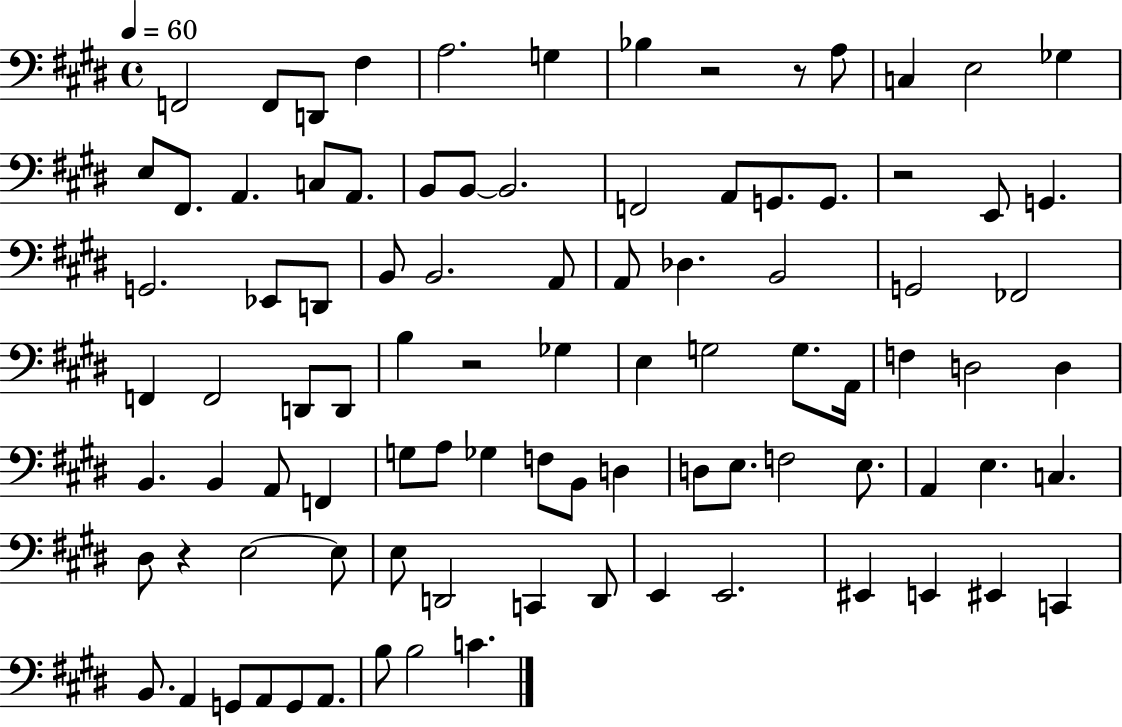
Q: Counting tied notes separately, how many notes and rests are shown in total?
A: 93